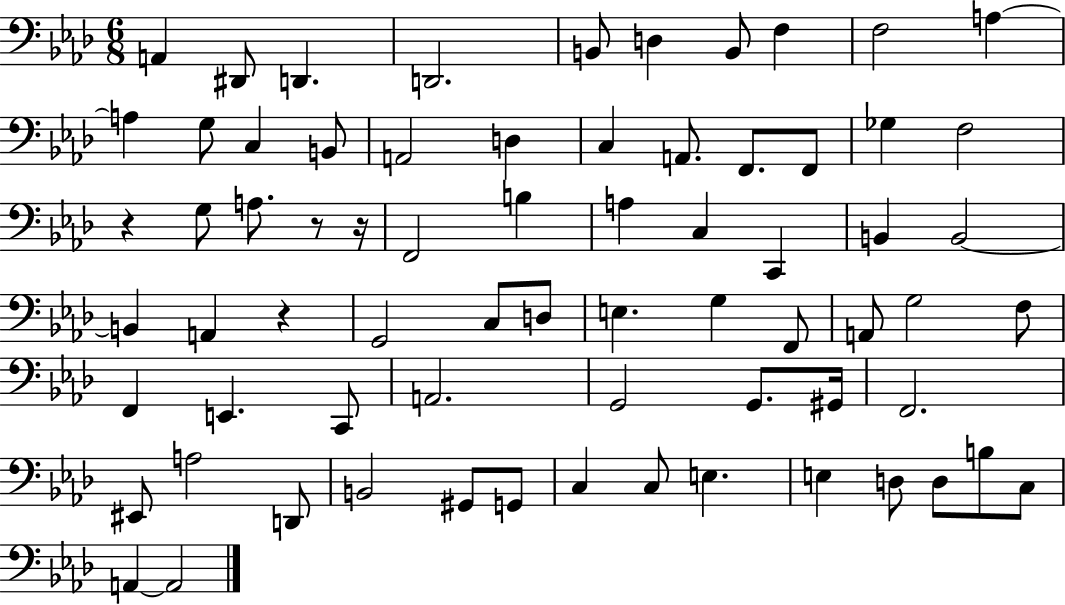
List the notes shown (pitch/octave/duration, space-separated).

A2/q D#2/e D2/q. D2/h. B2/e D3/q B2/e F3/q F3/h A3/q A3/q G3/e C3/q B2/e A2/h D3/q C3/q A2/e. F2/e. F2/e Gb3/q F3/h R/q G3/e A3/e. R/e R/s F2/h B3/q A3/q C3/q C2/q B2/q B2/h B2/q A2/q R/q G2/h C3/e D3/e E3/q. G3/q F2/e A2/e G3/h F3/e F2/q E2/q. C2/e A2/h. G2/h G2/e. G#2/s F2/h. E#2/e A3/h D2/e B2/h G#2/e G2/e C3/q C3/e E3/q. E3/q D3/e D3/e B3/e C3/e A2/q A2/h